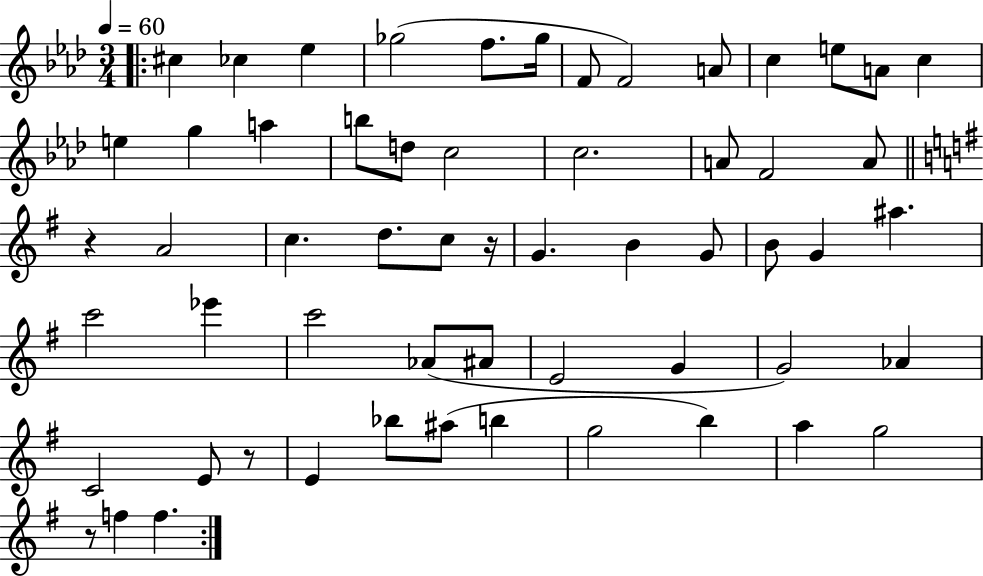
C#5/q Cb5/q Eb5/q Gb5/h F5/e. Gb5/s F4/e F4/h A4/e C5/q E5/e A4/e C5/q E5/q G5/q A5/q B5/e D5/e C5/h C5/h. A4/e F4/h A4/e R/q A4/h C5/q. D5/e. C5/e R/s G4/q. B4/q G4/e B4/e G4/q A#5/q. C6/h Eb6/q C6/h Ab4/e A#4/e E4/h G4/q G4/h Ab4/q C4/h E4/e R/e E4/q Bb5/e A#5/e B5/q G5/h B5/q A5/q G5/h R/e F5/q F5/q.